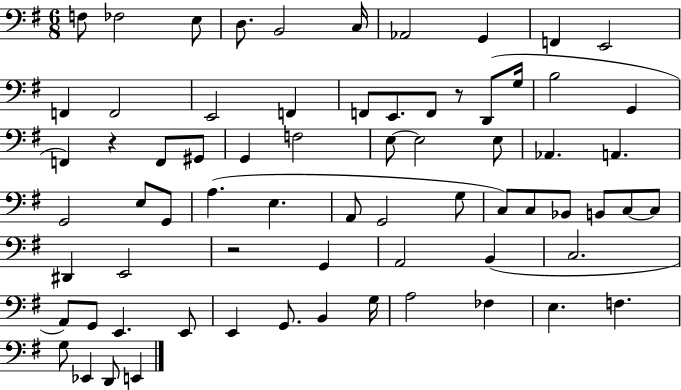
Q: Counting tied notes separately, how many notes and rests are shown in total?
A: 70